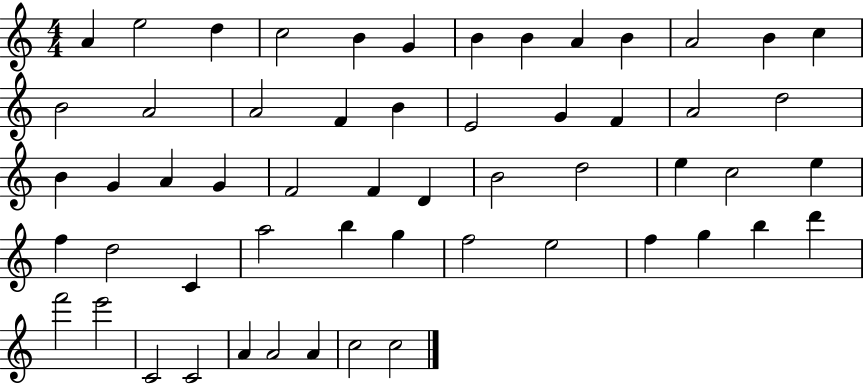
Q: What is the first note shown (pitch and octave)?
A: A4